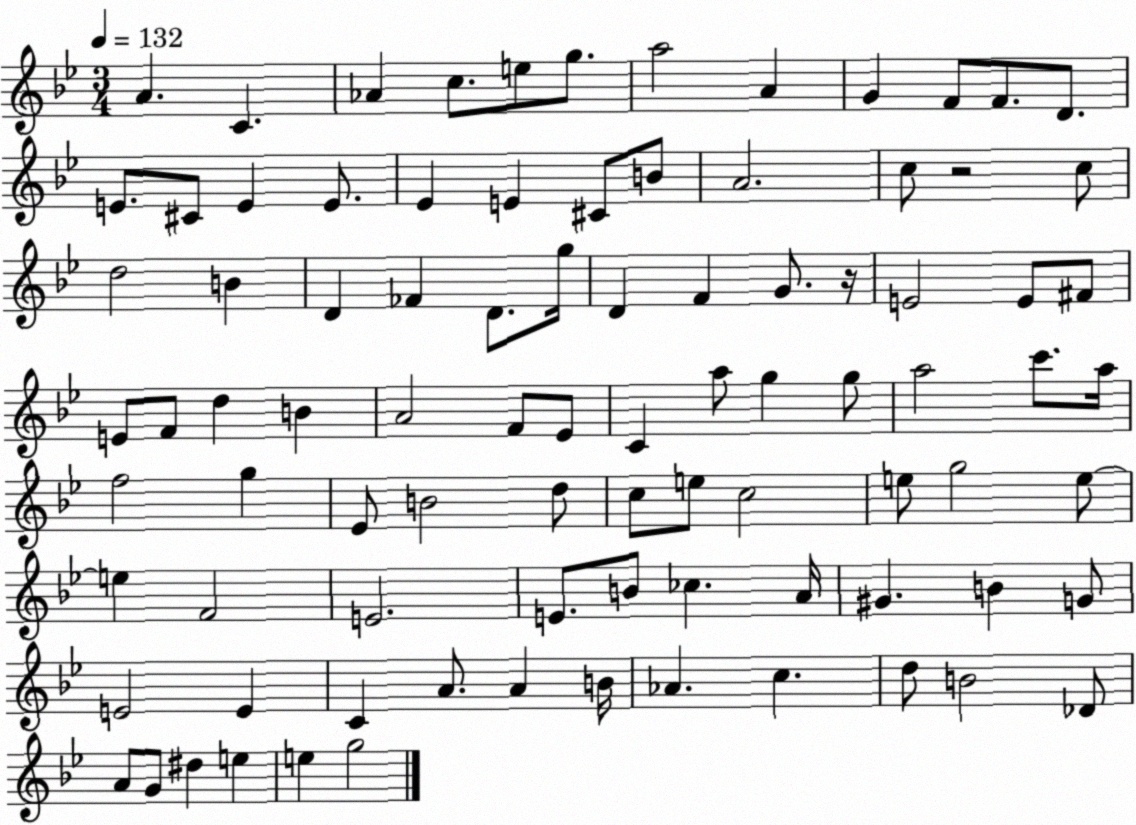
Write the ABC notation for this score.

X:1
T:
M:3/4
L:1/8
Q:1/4=132
K:Bb
A3 C3 | _A2 c3/2 =e g3/2 | a4 A2 | G2 F F3/2 D3/2 |
=E3/2 ^C =E2 =E3/2 | E2 =E2 ^C =B | A6 | c z4 c |
d4 =B2 | D2 _F2 D3/2 g/2 | D2 F2 G3/2 z/2 | =E4 =E ^F |
=E F d2 =B2 | A4 F E | C2 a g2 g | a4 c'3/2 a/2 |
f4 g2 | E =B4 d | c =e c4 | =e g4 =e- |
=e2 F4 | =E6 | =E3/2 =B _c3 A/2 | ^G3 =B2 =G |
=E4 =E2 | C2 A3/2 A2 =B/2 | _A3 c3 | d =B4 _D |
A G ^d2 =e2 | =e2 g4 |]